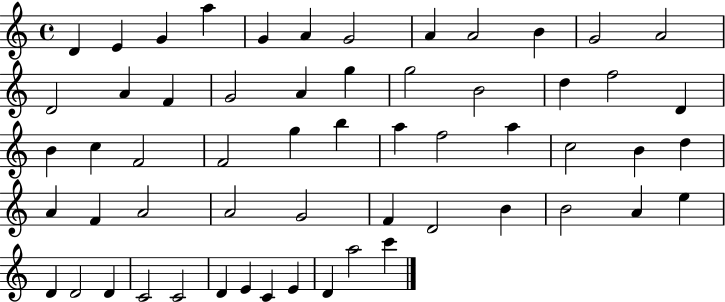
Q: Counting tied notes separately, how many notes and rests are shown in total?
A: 58